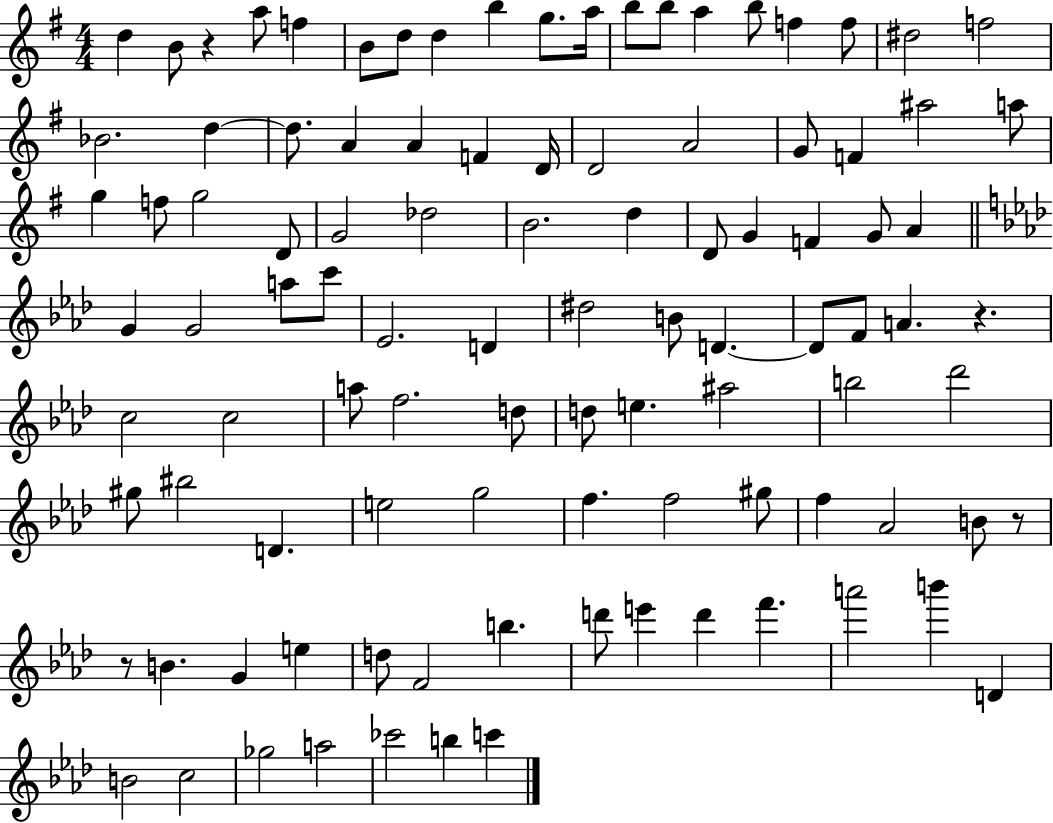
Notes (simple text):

D5/q B4/e R/q A5/e F5/q B4/e D5/e D5/q B5/q G5/e. A5/s B5/e B5/e A5/q B5/e F5/q F5/e D#5/h F5/h Bb4/h. D5/q D5/e. A4/q A4/q F4/q D4/s D4/h A4/h G4/e F4/q A#5/h A5/e G5/q F5/e G5/h D4/e G4/h Db5/h B4/h. D5/q D4/e G4/q F4/q G4/e A4/q G4/q G4/h A5/e C6/e Eb4/h. D4/q D#5/h B4/e D4/q. D4/e F4/e A4/q. R/q. C5/h C5/h A5/e F5/h. D5/e D5/e E5/q. A#5/h B5/h Db6/h G#5/e B#5/h D4/q. E5/h G5/h F5/q. F5/h G#5/e F5/q Ab4/h B4/e R/e R/e B4/q. G4/q E5/q D5/e F4/h B5/q. D6/e E6/q D6/q F6/q. A6/h B6/q D4/q B4/h C5/h Gb5/h A5/h Cb6/h B5/q C6/q